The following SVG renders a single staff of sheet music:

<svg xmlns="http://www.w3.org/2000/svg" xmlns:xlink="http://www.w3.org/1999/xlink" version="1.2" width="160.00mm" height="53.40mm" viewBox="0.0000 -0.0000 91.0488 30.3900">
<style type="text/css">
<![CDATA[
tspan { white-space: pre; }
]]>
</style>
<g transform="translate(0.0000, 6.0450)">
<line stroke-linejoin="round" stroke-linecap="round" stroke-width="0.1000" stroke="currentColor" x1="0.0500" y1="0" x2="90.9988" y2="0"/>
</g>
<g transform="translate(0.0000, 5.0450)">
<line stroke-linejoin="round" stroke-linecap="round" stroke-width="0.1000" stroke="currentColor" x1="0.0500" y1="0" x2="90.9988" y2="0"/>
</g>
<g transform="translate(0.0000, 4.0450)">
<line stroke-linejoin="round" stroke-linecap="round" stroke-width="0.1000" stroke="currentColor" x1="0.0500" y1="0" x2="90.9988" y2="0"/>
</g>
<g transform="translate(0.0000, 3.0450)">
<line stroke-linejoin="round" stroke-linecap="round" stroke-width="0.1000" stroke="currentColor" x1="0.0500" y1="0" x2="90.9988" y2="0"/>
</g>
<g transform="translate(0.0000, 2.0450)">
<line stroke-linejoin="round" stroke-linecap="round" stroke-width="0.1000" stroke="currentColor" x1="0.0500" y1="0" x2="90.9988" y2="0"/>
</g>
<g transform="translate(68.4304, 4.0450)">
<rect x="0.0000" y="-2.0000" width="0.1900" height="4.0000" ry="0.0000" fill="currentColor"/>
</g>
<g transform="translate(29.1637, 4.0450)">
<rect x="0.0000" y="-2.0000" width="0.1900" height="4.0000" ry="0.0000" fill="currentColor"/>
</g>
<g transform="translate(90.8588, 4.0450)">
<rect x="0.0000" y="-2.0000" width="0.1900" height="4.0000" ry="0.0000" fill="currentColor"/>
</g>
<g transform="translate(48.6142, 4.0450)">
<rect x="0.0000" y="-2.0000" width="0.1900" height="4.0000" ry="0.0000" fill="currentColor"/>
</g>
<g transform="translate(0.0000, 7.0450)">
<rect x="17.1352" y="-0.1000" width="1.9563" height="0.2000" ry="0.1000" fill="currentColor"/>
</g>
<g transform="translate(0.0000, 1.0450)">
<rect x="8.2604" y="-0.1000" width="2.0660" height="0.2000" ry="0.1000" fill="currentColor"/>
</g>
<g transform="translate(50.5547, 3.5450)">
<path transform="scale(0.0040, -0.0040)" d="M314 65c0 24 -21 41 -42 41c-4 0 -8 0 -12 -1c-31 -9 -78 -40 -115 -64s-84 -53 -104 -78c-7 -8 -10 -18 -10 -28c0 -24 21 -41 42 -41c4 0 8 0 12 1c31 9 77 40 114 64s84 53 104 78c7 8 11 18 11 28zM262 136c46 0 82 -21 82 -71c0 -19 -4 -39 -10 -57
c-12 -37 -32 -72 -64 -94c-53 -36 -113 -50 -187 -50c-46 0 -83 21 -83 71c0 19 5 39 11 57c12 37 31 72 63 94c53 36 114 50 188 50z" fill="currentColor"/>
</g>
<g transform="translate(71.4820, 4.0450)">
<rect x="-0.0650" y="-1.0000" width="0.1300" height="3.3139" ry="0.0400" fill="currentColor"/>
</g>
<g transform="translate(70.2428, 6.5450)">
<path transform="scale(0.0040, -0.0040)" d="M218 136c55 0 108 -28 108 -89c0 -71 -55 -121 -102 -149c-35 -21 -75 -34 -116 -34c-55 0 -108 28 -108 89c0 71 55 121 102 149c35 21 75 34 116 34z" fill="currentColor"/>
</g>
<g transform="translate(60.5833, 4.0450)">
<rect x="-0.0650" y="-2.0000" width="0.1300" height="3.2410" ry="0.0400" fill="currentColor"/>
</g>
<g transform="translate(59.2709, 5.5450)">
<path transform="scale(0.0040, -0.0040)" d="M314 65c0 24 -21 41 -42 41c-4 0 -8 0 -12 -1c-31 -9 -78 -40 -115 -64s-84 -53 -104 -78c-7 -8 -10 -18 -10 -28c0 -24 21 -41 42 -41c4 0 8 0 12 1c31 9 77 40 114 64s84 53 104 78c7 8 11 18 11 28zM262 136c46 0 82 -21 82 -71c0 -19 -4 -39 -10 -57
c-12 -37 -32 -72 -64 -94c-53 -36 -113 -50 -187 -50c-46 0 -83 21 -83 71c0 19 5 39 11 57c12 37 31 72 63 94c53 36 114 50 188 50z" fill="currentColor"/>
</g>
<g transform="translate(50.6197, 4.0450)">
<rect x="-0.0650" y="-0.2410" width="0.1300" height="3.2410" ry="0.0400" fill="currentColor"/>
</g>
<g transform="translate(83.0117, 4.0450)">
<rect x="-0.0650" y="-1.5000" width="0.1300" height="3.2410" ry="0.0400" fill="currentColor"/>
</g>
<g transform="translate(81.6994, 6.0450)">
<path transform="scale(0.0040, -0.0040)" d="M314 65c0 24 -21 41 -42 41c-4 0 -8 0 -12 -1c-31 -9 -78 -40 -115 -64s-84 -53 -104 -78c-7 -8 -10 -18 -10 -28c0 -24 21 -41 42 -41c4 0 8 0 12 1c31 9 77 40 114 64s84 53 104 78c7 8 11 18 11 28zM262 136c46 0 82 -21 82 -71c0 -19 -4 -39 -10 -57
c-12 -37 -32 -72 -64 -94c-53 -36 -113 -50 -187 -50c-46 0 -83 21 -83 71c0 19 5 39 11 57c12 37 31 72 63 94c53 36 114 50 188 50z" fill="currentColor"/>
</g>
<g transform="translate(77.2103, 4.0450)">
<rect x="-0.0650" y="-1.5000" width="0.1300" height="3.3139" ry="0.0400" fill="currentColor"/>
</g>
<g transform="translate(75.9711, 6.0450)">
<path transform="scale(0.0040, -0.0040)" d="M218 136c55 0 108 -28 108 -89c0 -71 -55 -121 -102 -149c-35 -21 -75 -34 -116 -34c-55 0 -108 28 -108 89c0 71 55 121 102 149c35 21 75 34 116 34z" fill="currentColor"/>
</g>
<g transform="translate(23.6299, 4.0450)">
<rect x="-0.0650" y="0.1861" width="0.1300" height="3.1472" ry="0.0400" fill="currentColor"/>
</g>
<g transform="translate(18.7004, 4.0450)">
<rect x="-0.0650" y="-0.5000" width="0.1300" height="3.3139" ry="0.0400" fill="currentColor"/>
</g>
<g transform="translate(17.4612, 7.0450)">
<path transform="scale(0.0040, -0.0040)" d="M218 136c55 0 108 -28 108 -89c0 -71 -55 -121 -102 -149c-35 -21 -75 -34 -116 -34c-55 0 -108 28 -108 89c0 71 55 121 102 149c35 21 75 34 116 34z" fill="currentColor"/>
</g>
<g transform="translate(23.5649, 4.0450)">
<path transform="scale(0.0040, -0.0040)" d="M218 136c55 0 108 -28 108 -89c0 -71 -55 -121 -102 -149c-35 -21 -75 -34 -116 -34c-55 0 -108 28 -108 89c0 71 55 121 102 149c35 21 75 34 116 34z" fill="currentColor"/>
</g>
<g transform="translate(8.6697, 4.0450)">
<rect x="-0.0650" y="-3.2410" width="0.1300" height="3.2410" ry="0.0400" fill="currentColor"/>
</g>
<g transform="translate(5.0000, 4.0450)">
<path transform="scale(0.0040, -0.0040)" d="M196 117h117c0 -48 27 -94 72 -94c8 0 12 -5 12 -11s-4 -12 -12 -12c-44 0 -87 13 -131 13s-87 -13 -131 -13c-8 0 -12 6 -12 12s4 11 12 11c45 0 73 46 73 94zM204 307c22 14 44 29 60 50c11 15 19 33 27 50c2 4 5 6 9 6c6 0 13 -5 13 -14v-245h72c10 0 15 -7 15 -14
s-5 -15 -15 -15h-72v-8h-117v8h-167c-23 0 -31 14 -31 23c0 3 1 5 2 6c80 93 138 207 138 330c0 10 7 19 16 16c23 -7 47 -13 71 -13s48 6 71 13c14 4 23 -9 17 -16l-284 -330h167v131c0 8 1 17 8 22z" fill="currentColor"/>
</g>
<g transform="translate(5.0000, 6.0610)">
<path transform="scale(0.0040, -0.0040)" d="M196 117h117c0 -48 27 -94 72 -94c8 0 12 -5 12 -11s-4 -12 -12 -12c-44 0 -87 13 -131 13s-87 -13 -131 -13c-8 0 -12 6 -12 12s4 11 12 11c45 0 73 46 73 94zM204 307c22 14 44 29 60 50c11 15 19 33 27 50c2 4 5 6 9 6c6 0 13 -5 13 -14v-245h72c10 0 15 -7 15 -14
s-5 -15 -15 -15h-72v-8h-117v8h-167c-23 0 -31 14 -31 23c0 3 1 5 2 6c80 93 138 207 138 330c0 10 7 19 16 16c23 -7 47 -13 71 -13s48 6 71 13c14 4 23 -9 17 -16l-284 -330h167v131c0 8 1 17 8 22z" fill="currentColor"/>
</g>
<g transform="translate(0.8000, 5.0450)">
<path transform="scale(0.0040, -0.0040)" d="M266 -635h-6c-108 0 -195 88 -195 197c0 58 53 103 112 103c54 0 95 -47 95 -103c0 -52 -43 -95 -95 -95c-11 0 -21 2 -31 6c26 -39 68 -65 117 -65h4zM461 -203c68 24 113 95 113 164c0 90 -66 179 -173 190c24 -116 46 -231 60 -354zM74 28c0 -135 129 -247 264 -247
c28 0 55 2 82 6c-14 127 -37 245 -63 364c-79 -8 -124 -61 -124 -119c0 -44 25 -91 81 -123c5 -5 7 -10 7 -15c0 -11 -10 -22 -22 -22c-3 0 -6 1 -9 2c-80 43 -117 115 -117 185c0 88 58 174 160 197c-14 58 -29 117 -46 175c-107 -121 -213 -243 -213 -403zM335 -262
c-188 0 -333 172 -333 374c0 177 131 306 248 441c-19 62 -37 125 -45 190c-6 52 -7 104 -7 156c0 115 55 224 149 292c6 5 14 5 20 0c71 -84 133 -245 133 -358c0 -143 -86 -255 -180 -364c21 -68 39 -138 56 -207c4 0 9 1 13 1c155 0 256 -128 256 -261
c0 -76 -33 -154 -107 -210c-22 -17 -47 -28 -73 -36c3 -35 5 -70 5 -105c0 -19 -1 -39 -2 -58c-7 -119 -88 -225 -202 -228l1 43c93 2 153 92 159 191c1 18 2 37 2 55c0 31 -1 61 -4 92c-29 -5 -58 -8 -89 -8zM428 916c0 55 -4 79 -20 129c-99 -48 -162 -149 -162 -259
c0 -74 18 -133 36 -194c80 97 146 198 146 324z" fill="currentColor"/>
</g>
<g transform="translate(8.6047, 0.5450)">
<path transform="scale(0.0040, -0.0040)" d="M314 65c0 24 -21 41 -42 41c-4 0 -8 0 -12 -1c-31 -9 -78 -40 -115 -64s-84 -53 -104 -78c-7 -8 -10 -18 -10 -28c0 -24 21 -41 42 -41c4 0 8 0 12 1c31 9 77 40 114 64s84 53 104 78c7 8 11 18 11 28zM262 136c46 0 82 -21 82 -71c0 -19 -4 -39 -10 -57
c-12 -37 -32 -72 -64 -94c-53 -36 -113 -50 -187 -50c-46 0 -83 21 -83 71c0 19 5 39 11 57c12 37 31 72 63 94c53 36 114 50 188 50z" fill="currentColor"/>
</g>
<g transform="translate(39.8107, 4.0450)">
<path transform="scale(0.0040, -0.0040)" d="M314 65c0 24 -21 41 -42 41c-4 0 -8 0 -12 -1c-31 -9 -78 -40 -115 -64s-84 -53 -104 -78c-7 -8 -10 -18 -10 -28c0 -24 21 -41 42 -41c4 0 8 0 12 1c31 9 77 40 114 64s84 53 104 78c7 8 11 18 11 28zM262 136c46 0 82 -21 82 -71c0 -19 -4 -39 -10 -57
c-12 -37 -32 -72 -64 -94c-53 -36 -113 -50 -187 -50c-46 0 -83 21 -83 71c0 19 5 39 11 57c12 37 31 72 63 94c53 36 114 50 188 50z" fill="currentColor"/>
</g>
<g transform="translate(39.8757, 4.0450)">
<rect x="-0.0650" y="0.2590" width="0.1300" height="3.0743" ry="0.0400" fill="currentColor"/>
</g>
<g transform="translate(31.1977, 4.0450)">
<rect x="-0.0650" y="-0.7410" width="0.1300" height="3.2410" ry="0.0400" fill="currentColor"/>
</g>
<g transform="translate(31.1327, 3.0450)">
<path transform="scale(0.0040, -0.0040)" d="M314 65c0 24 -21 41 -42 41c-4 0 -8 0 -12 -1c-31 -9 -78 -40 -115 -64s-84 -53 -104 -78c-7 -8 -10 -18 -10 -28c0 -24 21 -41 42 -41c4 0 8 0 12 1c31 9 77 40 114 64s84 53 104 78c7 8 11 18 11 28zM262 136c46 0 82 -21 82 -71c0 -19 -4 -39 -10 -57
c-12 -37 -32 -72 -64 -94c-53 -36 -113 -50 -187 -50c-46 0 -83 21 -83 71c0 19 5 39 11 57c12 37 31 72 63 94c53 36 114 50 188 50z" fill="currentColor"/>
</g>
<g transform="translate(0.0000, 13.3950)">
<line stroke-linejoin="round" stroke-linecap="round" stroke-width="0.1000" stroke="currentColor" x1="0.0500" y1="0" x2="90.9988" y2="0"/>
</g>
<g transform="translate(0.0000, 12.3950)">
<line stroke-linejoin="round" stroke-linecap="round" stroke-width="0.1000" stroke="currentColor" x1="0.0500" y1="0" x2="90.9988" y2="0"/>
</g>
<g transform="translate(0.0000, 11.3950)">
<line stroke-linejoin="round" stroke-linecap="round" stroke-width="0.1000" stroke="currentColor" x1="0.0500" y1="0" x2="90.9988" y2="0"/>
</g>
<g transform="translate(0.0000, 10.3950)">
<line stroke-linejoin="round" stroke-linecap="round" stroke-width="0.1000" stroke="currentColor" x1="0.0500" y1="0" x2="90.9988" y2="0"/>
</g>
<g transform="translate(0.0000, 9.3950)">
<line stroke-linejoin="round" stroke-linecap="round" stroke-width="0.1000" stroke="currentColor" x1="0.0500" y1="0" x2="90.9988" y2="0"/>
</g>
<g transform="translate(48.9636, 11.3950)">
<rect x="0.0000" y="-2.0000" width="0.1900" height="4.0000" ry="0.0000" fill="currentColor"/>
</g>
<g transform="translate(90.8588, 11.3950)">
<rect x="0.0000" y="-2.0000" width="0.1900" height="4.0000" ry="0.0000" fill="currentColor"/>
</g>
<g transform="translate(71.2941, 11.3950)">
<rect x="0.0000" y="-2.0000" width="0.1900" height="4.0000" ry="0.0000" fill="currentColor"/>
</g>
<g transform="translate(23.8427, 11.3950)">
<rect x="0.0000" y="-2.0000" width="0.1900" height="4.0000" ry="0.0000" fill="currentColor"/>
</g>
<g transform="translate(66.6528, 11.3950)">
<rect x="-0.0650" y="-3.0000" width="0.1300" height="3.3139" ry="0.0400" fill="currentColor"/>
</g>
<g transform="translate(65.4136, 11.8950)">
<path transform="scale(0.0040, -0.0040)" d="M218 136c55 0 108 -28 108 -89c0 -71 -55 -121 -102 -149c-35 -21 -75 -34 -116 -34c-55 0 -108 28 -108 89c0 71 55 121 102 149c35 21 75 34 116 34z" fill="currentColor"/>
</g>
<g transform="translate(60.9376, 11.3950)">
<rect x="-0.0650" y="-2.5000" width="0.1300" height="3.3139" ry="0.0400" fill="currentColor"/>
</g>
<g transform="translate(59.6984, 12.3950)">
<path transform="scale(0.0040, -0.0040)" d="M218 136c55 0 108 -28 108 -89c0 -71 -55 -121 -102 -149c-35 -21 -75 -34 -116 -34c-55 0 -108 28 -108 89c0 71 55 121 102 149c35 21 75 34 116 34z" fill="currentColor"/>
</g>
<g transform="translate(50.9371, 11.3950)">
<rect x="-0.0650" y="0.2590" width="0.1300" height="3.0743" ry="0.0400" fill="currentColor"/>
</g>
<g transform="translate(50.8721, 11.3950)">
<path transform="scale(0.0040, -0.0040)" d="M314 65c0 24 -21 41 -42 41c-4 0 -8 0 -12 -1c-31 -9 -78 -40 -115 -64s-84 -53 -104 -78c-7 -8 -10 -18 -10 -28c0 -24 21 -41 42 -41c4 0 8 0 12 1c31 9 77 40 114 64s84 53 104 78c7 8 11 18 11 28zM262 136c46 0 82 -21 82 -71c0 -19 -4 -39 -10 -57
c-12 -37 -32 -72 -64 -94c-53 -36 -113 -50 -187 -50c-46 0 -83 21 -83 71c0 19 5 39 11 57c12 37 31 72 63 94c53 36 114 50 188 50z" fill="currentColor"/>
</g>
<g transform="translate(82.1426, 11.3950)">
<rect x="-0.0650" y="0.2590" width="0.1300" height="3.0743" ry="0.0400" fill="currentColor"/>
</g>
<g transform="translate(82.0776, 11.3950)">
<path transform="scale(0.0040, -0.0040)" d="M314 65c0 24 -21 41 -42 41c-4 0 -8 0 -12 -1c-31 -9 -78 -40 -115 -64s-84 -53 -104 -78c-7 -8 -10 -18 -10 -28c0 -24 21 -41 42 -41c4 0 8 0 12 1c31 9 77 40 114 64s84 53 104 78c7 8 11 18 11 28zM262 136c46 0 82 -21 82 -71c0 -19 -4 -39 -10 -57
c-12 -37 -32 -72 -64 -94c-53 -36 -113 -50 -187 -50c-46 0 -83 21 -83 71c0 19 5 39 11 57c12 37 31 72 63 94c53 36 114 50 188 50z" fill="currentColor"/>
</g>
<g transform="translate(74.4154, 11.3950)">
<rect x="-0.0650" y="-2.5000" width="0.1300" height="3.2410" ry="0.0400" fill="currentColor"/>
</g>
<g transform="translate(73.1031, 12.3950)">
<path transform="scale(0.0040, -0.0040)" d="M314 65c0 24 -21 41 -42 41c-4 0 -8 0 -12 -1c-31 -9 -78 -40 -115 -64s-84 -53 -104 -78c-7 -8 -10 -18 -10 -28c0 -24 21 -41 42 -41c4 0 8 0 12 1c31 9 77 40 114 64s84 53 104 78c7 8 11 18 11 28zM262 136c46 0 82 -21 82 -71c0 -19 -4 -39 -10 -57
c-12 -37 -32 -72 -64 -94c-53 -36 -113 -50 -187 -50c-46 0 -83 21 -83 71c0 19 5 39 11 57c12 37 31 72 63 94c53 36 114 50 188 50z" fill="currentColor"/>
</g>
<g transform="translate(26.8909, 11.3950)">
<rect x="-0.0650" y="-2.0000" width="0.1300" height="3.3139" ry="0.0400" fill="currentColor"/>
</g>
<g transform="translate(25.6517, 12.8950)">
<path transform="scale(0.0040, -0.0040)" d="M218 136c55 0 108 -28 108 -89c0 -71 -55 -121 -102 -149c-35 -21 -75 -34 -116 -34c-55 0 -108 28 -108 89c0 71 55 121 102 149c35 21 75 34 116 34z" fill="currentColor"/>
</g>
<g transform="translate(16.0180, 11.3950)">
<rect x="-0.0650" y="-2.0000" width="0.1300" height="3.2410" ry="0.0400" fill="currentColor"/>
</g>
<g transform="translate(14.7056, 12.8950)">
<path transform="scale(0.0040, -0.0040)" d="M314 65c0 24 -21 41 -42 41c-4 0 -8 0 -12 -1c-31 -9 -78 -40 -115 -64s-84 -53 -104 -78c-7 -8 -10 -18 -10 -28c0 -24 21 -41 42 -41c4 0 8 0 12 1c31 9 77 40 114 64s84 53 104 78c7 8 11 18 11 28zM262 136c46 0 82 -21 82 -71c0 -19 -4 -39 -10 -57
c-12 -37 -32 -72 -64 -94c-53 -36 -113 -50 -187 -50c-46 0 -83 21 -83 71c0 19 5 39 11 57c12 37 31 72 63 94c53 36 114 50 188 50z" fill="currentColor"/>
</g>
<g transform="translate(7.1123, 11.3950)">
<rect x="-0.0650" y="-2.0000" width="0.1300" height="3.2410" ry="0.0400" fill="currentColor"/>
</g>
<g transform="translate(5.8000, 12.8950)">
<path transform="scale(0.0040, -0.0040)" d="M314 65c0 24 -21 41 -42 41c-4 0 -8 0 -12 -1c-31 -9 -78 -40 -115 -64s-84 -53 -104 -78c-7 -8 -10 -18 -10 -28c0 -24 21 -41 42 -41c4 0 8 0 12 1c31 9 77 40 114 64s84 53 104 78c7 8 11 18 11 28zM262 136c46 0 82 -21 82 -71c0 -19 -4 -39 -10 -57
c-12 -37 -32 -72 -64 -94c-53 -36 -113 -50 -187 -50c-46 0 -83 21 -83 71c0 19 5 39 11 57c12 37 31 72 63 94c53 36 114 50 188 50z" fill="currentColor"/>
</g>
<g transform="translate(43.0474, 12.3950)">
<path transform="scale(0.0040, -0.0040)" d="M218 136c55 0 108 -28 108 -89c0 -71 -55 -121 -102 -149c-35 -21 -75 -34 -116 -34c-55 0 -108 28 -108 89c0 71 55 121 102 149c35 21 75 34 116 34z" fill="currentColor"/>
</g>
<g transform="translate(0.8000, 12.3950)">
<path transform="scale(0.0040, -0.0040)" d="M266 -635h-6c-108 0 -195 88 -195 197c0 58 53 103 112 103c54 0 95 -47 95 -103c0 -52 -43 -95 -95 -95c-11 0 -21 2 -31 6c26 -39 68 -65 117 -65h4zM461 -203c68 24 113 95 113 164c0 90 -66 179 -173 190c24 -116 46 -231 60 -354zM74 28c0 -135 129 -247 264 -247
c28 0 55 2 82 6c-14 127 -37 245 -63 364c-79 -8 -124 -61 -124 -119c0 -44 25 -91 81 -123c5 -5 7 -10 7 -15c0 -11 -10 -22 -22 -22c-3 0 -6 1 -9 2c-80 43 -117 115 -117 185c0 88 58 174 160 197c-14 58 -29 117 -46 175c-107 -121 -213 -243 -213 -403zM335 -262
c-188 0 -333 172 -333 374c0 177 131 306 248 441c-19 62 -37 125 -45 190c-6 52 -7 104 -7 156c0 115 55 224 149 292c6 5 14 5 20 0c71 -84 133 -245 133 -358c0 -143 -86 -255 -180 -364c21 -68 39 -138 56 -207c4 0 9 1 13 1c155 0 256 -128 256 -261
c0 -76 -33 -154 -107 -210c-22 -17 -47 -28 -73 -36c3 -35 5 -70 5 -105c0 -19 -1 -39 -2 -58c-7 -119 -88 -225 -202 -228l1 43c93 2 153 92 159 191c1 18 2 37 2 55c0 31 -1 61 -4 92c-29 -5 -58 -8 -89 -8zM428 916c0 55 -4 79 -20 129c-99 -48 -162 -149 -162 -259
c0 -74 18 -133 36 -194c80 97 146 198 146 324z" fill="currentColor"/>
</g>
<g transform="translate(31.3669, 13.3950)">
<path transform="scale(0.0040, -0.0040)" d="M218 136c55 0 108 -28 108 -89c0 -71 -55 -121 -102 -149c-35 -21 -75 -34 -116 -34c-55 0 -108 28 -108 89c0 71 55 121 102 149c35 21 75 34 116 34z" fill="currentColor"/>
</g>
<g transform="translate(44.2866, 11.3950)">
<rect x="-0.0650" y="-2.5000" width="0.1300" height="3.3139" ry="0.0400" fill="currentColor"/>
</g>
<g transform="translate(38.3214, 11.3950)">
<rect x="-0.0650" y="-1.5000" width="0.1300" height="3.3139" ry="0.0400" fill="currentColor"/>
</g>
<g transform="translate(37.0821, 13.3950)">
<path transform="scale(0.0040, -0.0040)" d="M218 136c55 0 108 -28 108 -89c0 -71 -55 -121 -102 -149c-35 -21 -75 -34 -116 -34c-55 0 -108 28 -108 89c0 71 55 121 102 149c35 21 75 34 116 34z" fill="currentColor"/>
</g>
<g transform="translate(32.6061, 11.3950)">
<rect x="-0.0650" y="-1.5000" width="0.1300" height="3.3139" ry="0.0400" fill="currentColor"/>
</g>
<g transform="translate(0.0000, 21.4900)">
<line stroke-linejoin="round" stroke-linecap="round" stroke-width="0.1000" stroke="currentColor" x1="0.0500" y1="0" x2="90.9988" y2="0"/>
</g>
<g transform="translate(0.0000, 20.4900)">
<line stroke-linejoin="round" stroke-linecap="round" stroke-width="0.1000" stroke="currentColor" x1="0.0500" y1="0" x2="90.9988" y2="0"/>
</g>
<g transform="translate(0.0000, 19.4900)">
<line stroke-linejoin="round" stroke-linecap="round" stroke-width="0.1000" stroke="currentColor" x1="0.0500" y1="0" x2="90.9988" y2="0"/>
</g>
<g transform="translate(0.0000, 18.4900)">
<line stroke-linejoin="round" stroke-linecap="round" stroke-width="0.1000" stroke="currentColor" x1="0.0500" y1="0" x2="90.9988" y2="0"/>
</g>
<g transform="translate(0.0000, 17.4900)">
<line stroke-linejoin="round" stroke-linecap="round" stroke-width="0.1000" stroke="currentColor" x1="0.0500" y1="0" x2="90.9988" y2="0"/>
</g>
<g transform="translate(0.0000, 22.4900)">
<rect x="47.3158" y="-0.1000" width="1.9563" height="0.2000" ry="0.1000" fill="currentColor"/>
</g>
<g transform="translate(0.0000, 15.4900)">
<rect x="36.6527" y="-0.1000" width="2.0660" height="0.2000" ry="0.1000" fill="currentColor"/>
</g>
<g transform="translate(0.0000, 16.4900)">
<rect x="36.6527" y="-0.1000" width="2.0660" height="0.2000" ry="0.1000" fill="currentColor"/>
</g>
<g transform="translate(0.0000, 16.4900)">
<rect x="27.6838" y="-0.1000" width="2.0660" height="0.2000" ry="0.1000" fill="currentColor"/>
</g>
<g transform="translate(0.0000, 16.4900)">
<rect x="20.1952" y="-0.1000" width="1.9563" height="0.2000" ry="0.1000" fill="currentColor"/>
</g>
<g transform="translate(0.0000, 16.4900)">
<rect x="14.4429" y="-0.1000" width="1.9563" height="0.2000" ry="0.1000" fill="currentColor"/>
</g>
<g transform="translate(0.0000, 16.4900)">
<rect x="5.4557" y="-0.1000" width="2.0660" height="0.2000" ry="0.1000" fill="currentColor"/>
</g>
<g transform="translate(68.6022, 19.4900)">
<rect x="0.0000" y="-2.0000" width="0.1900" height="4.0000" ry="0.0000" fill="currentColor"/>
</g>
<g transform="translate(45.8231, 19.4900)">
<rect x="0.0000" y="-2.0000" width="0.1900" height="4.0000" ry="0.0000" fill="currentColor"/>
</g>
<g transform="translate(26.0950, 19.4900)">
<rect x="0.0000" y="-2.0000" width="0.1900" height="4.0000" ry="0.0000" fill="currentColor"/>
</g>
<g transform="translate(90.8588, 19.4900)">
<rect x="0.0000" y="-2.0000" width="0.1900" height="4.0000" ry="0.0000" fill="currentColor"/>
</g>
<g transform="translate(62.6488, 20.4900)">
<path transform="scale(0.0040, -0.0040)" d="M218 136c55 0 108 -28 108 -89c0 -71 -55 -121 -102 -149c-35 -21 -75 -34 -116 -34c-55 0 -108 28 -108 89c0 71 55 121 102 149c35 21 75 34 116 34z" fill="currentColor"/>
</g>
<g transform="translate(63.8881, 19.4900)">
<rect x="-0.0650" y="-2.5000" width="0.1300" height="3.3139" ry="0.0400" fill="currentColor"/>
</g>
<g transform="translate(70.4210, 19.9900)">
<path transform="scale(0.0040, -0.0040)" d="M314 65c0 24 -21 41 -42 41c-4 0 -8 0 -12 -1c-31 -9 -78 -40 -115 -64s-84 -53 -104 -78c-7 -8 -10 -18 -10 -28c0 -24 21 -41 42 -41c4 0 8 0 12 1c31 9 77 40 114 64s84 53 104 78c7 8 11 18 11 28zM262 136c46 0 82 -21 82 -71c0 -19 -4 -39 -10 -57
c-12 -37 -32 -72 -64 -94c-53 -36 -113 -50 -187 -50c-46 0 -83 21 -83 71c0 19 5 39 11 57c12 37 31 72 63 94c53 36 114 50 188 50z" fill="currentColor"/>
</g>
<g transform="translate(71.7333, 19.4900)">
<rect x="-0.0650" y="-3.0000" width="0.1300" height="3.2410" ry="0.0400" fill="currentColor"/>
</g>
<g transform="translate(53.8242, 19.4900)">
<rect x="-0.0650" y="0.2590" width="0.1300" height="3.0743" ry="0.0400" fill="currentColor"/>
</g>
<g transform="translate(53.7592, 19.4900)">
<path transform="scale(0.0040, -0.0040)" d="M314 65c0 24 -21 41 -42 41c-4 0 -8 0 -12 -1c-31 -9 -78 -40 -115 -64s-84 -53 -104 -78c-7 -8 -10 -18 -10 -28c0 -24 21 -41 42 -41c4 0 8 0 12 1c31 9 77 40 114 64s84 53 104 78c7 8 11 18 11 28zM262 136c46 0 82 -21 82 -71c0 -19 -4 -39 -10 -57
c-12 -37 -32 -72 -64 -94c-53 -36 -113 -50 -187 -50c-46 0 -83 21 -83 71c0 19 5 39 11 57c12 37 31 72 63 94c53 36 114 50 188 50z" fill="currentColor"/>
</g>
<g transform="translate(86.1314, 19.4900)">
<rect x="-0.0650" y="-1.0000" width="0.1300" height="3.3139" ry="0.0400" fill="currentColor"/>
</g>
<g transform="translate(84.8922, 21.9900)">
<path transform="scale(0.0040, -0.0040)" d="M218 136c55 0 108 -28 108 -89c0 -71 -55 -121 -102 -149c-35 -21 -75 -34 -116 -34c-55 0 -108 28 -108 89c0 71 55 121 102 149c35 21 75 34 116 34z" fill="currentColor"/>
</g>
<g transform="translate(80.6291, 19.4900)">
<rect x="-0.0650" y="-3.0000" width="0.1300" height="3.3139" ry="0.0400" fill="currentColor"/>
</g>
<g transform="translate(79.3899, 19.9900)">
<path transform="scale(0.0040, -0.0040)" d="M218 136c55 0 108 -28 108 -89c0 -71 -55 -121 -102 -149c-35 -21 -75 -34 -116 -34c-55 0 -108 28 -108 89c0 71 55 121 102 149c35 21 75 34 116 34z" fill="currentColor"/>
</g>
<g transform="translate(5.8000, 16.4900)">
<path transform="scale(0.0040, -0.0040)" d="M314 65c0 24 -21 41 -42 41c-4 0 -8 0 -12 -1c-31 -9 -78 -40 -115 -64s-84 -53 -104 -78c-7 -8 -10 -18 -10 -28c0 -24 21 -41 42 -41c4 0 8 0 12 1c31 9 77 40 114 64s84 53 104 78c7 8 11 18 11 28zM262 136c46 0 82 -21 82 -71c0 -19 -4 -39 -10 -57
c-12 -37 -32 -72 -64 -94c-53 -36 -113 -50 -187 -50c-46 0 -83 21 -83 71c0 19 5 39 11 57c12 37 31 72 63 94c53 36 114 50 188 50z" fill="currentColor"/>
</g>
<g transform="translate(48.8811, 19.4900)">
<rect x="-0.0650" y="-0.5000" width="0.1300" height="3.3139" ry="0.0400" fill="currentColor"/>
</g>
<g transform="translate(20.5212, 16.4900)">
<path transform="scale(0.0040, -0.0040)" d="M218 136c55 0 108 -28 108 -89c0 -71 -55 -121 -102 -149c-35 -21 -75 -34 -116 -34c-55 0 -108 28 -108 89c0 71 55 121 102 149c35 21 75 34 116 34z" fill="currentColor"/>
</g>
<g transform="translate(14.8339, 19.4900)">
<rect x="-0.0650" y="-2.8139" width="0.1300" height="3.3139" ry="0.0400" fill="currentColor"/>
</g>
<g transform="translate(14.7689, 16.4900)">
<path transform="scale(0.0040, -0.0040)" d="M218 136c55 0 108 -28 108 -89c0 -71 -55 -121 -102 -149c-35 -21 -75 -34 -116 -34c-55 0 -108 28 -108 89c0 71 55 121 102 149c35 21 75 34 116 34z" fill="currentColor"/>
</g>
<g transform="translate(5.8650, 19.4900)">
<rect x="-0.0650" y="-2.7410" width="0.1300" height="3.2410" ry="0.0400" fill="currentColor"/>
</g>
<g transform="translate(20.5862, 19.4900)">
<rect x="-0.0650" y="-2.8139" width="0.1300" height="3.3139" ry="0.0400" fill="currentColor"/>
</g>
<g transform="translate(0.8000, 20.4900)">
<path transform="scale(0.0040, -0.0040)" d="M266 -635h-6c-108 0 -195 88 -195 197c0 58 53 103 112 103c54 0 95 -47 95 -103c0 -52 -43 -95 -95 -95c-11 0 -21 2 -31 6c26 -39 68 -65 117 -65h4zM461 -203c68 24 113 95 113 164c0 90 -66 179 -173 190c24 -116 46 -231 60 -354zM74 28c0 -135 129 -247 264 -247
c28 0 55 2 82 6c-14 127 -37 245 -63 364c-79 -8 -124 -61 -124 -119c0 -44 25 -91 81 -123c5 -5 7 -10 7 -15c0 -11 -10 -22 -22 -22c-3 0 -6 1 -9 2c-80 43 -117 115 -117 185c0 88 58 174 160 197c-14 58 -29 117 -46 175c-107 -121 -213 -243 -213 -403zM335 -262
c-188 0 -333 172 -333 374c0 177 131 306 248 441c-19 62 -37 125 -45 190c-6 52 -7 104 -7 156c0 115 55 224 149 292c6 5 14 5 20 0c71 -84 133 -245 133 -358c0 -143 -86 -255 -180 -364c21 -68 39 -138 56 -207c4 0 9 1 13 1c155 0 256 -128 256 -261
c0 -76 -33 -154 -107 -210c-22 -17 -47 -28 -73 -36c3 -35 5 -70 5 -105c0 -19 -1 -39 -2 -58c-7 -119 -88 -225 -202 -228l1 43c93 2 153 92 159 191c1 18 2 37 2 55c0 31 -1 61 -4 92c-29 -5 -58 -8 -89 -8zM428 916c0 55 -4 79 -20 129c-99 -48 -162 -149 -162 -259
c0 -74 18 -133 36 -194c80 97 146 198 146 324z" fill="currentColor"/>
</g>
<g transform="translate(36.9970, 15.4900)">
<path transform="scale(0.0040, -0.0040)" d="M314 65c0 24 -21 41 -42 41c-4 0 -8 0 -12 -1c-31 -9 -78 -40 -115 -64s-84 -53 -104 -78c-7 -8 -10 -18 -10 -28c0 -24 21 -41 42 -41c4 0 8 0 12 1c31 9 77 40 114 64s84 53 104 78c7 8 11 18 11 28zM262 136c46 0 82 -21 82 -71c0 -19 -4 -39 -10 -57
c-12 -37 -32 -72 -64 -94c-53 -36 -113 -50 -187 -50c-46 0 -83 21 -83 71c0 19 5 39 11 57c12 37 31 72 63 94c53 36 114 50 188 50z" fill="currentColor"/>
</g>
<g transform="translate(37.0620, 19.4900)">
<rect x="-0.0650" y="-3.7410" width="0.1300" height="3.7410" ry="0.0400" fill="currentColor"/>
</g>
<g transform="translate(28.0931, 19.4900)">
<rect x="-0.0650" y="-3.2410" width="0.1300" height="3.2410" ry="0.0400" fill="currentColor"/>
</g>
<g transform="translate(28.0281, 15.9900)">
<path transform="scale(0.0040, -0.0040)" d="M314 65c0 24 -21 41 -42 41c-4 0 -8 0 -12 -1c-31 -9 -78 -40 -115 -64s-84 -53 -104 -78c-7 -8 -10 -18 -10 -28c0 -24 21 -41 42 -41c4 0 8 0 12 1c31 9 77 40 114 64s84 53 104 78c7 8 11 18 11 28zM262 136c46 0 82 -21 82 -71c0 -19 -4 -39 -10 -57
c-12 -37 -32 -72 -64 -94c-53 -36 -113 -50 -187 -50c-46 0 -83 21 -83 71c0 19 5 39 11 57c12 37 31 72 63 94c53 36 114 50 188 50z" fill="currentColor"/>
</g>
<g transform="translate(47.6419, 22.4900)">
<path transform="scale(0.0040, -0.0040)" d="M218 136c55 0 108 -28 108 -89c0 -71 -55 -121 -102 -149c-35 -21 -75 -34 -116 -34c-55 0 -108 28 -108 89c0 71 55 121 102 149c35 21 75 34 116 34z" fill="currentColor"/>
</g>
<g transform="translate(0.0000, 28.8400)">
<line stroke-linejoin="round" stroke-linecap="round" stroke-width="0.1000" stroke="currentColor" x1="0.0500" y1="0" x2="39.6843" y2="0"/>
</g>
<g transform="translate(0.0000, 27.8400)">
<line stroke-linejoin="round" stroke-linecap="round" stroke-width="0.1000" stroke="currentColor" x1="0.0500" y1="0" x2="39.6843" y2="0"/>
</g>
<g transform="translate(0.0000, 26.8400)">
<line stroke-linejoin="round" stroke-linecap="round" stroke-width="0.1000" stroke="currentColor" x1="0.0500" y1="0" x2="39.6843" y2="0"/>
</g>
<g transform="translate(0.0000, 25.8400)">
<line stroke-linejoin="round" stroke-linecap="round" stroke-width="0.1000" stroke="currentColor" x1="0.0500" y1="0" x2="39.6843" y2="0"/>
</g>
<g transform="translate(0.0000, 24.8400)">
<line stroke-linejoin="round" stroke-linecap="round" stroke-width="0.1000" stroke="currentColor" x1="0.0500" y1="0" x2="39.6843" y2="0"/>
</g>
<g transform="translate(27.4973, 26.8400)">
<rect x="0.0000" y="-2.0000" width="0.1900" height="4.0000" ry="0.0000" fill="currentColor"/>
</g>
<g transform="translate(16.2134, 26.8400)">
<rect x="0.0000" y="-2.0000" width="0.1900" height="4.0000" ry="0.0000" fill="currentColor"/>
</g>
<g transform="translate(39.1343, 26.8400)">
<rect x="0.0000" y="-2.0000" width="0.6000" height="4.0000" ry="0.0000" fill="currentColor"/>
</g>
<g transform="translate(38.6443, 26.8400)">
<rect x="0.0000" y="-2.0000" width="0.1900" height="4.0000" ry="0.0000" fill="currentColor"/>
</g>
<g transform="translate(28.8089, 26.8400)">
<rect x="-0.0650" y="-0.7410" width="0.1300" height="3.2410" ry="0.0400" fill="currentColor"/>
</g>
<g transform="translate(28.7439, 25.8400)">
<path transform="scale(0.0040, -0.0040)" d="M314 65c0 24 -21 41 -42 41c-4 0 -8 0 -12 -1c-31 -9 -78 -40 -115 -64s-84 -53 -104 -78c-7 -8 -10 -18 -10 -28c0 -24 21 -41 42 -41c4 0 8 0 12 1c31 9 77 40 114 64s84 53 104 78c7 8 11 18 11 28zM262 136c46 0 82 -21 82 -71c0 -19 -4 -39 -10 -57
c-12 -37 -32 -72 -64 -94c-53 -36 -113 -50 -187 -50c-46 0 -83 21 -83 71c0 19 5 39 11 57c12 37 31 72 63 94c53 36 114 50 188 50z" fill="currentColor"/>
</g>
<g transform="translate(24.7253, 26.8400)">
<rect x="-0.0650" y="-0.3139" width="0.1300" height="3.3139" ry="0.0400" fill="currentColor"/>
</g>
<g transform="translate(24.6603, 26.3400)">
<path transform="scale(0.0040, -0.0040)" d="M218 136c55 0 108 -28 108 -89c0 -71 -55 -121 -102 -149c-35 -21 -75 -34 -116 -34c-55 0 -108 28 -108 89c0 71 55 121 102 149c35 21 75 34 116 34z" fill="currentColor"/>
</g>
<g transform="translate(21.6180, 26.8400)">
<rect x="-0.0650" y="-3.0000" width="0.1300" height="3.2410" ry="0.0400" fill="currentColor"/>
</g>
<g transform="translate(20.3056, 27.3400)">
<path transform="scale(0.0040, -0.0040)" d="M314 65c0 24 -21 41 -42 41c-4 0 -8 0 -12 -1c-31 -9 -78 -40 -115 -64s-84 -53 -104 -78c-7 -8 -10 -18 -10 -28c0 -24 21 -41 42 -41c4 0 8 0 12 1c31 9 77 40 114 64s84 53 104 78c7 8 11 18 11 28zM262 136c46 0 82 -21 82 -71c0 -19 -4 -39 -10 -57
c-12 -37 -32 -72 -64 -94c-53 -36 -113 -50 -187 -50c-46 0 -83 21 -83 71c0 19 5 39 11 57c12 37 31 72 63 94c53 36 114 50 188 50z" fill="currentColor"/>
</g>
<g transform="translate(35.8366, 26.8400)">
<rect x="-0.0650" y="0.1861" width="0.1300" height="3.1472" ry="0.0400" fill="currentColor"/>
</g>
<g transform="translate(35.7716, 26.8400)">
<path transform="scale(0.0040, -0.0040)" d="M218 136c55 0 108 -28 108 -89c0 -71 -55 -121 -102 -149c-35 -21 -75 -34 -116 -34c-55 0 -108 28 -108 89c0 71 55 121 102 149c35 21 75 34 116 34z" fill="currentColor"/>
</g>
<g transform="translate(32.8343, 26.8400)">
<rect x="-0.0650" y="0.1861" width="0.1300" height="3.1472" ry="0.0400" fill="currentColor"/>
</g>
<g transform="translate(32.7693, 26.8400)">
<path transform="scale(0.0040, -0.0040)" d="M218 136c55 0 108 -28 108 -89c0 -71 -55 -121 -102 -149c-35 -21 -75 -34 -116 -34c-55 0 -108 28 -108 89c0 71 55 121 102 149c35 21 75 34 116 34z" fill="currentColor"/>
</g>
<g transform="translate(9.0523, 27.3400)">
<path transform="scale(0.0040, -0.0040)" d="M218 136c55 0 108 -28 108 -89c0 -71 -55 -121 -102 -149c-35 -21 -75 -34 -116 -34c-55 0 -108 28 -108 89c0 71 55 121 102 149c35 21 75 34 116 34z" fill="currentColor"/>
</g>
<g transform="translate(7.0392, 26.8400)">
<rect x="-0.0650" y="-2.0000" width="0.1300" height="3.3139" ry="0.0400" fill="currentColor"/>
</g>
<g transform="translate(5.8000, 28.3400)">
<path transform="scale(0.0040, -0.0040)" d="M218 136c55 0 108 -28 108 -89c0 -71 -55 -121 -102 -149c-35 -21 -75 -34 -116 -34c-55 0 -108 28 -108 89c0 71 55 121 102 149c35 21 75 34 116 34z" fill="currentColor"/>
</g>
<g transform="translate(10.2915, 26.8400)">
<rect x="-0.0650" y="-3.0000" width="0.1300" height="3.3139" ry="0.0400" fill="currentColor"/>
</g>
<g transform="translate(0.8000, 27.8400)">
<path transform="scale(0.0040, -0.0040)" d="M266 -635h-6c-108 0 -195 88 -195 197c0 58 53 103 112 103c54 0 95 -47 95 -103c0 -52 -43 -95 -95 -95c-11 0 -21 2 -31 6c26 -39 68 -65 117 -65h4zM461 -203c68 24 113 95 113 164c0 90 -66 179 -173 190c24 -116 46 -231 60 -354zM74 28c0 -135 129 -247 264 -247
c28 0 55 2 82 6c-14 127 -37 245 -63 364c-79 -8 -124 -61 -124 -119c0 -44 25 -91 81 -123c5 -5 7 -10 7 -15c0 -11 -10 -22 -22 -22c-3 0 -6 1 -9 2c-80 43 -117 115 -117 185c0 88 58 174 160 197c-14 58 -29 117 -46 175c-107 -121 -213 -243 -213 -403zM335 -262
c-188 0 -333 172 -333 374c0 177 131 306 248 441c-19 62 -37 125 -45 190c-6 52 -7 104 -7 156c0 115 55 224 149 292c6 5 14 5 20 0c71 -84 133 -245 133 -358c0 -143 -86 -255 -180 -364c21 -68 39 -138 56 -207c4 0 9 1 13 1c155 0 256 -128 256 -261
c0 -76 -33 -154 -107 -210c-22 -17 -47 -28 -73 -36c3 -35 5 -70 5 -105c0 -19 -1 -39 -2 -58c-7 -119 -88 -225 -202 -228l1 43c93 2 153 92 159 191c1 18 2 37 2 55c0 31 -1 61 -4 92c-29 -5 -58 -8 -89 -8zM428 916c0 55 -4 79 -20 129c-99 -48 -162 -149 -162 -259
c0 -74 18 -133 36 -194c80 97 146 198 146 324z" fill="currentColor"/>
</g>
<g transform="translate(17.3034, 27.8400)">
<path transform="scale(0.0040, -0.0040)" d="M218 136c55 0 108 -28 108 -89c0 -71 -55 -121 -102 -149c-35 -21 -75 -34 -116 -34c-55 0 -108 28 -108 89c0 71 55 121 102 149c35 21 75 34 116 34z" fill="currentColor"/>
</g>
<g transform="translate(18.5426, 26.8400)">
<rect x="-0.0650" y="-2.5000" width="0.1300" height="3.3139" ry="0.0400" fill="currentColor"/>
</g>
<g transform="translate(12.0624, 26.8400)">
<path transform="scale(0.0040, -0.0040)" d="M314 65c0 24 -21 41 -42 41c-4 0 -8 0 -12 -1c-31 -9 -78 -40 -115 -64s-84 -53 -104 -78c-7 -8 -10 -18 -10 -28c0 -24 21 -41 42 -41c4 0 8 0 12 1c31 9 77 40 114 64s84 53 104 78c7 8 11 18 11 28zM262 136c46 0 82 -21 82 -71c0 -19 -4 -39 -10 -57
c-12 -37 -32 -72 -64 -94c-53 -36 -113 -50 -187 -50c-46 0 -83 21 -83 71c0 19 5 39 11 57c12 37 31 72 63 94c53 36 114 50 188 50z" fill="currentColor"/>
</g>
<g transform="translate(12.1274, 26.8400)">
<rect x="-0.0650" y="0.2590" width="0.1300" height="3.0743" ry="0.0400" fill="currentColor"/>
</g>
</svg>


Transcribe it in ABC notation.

X:1
T:
M:4/4
L:1/8
K:C
b4 C2 B2 | d4 B4 | c4 F4 | D2 E2 E4 |
F4 F4 | F2 E2 E2 G2 | B4 G2 A2 | G4 B4 |
a4 a2 a2 | b4 c'4 | C2 B4 G2 | A4 A2 D2 |
F2 A2 B4 | G2 A4 c2 | d4 B2 B2 |]